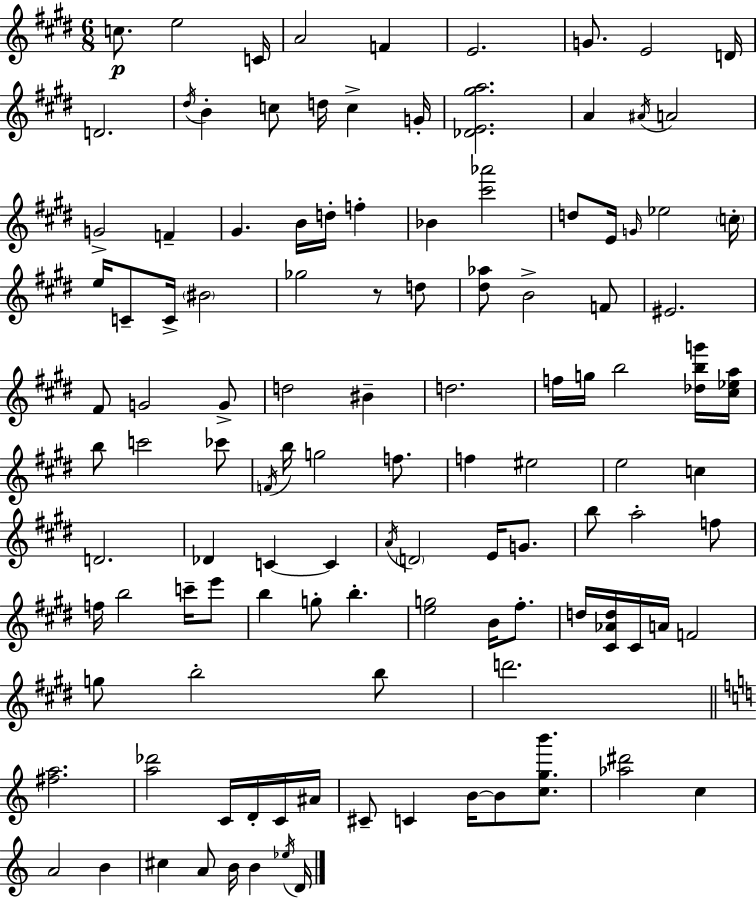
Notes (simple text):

C5/e. E5/h C4/s A4/h F4/q E4/h. G4/e. E4/h D4/s D4/h. {D#5/s} B4/q C5/e D5/s C5/q G4/s [Db4,E4,G#5,A5]/h. A4/q {A#4/s} A4/h G4/h F4/q G#4/q. B4/s D5/s F5/q Bb4/q [C#6,Ab6]/h D5/e E4/s {G4/s} Eb5/h C5/s E5/s C4/e C4/s B#4/h Gb5/h R/e D5/e [D#5,Ab5]/e B4/h F4/e E#4/h. F#4/e G4/h G4/e D5/h B#4/q D5/h. F5/s G5/s B5/h [Db5,B5,G6]/s [C#5,Eb5,A5]/s B5/e C6/h Cb6/e {F4/s} B5/s G5/h F5/e. F5/q E#5/h E5/h C5/q D4/h. Db4/q C4/q C4/q {A4/s} D4/h E4/s G4/e. B5/e A5/h F5/e F5/s B5/h C6/s E6/e B5/q G5/e B5/q. [E5,G5]/h B4/s F#5/e. D5/s [C#4,Ab4,D5]/s C#4/s A4/s F4/h G5/e B5/h B5/e D6/h. [F#5,A5]/h. [A5,Db6]/h C4/s D4/s C4/s A#4/s C#4/e C4/q B4/s B4/e [C5,G5,B6]/e. [Ab5,D#6]/h C5/q A4/h B4/q C#5/q A4/e B4/s B4/q {Eb5/s} D4/s